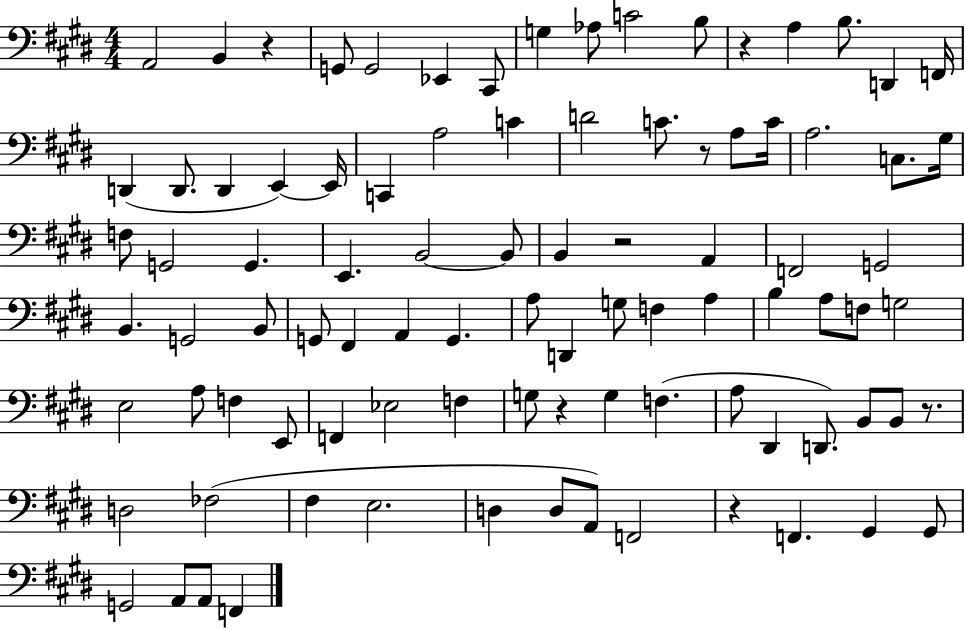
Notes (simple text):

A2/h B2/q R/q G2/e G2/h Eb2/q C#2/e G3/q Ab3/e C4/h B3/e R/q A3/q B3/e. D2/q F2/s D2/q D2/e. D2/q E2/q E2/s C2/q A3/h C4/q D4/h C4/e. R/e A3/e C4/s A3/h. C3/e. G#3/s F3/e G2/h G2/q. E2/q. B2/h B2/e B2/q R/h A2/q F2/h G2/h B2/q. G2/h B2/e G2/e F#2/q A2/q G2/q. A3/e D2/q G3/e F3/q A3/q B3/q A3/e F3/e G3/h E3/h A3/e F3/q E2/e F2/q Eb3/h F3/q G3/e R/q G3/q F3/q. A3/e D#2/q D2/e. B2/e B2/e R/e. D3/h Fb3/h F#3/q E3/h. D3/q D3/e A2/e F2/h R/q F2/q. G#2/q G#2/e G2/h A2/e A2/e F2/q